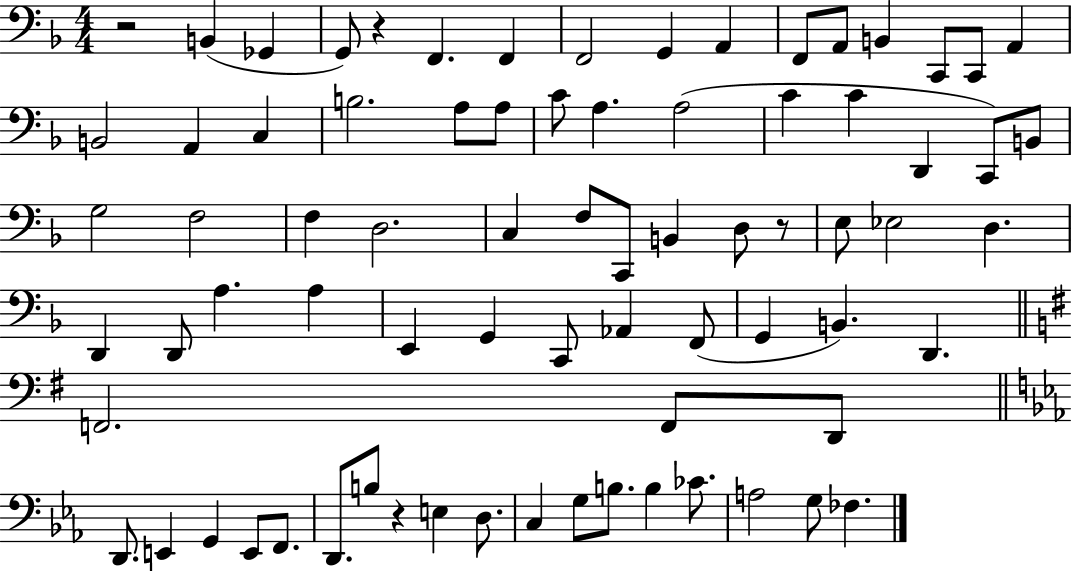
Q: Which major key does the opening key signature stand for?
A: F major